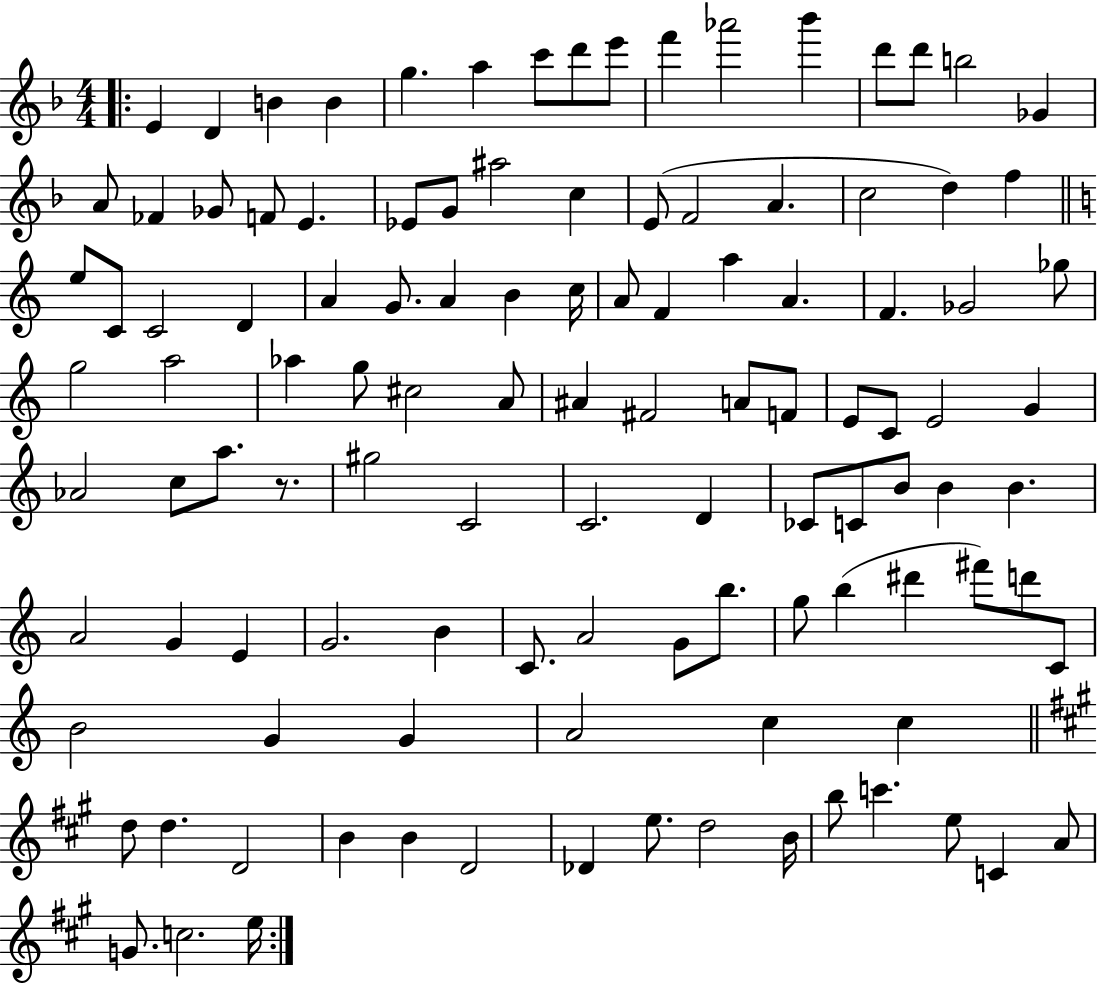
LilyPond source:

{
  \clef treble
  \numericTimeSignature
  \time 4/4
  \key f \major
  \repeat volta 2 { \bar ".|:" e'4 d'4 b'4 b'4 | g''4. a''4 c'''8 d'''8 e'''8 | f'''4 aes'''2 bes'''4 | d'''8 d'''8 b''2 ges'4 | \break a'8 fes'4 ges'8 f'8 e'4. | ees'8 g'8 ais''2 c''4 | e'8( f'2 a'4. | c''2 d''4) f''4 | \break \bar "||" \break \key c \major e''8 c'8 c'2 d'4 | a'4 g'8. a'4 b'4 c''16 | a'8 f'4 a''4 a'4. | f'4. ges'2 ges''8 | \break g''2 a''2 | aes''4 g''8 cis''2 a'8 | ais'4 fis'2 a'8 f'8 | e'8 c'8 e'2 g'4 | \break aes'2 c''8 a''8. r8. | gis''2 c'2 | c'2. d'4 | ces'8 c'8 b'8 b'4 b'4. | \break a'2 g'4 e'4 | g'2. b'4 | c'8. a'2 g'8 b''8. | g''8 b''4( dis'''4 fis'''8) d'''8 c'8 | \break b'2 g'4 g'4 | a'2 c''4 c''4 | \bar "||" \break \key a \major d''8 d''4. d'2 | b'4 b'4 d'2 | des'4 e''8. d''2 b'16 | b''8 c'''4. e''8 c'4 a'8 | \break g'8. c''2. e''16 | }
}